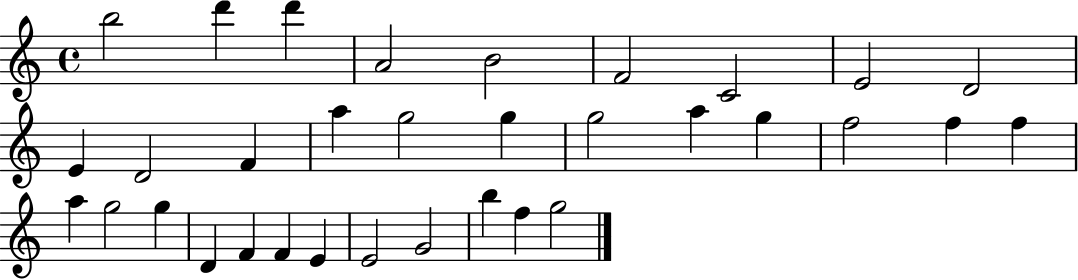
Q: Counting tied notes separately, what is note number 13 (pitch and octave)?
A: A5